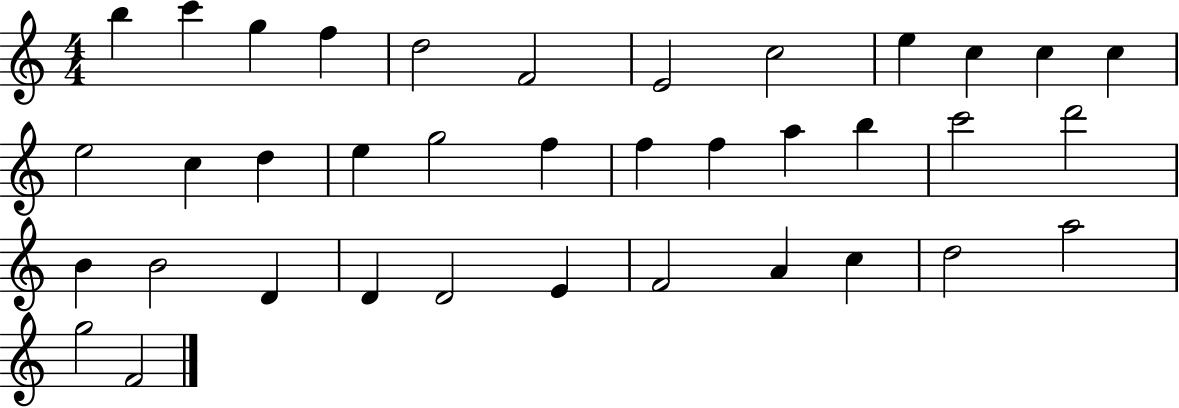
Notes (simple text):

B5/q C6/q G5/q F5/q D5/h F4/h E4/h C5/h E5/q C5/q C5/q C5/q E5/h C5/q D5/q E5/q G5/h F5/q F5/q F5/q A5/q B5/q C6/h D6/h B4/q B4/h D4/q D4/q D4/h E4/q F4/h A4/q C5/q D5/h A5/h G5/h F4/h